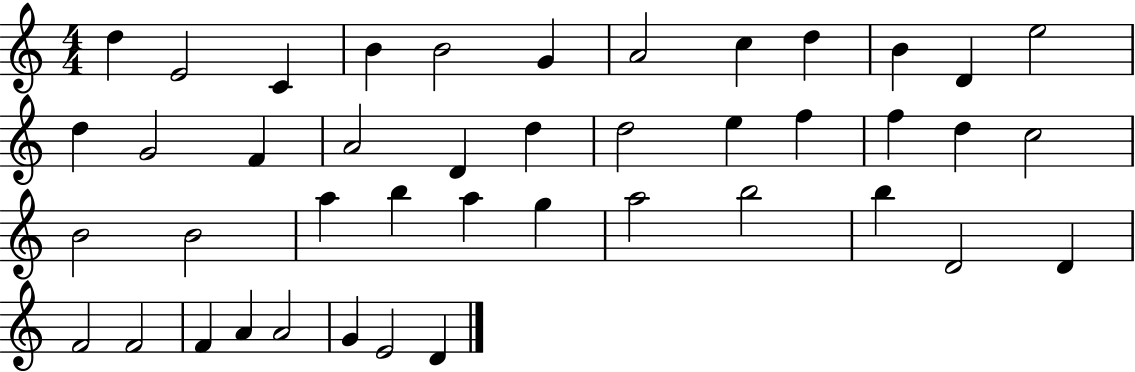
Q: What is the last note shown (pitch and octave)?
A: D4